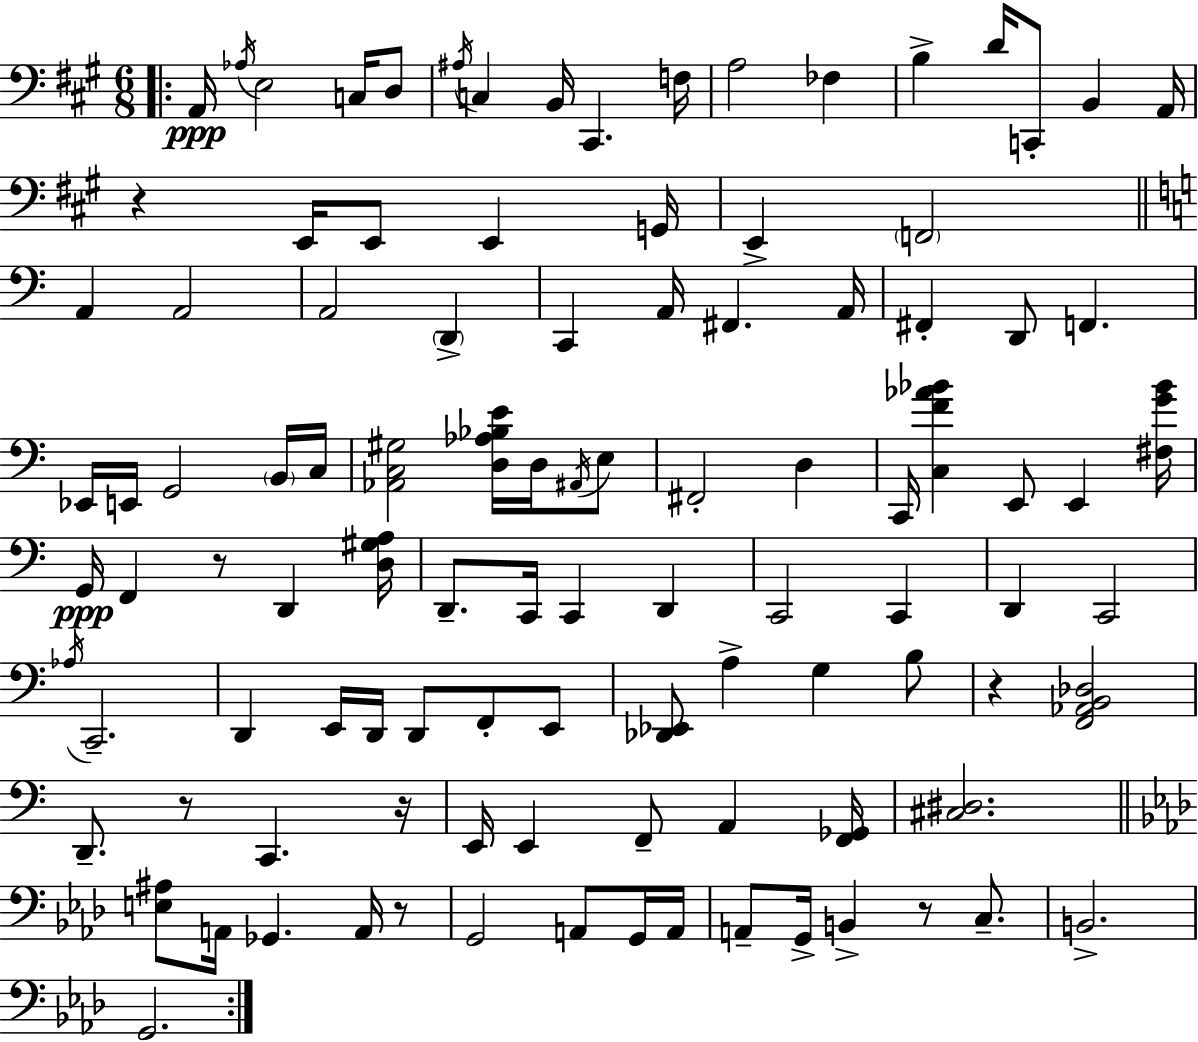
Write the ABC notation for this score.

X:1
T:
M:6/8
L:1/8
K:A clef=bass
|: !ppp!A,,/2 {/_A,/2} E,4 =C,/2 D, | {/^A,/2} =C,2 B,,/2 ^C,,3 =F,/2 | A,4 _F,2 | !accent!B,2 D/2 .=C,, B,,2 A,,/2 |
z2 E,,/2 E,, E,,2 =G,,/2 | !accent!E,,2 =F,,4 ||
K:Am clef=bass
A,,2 A,,4 | A,,4 !accent!D,,2 | C,,2 A,,/2 ^F,,3 A,,/2 | .^F,,2 D,, =F,,3 |
_E,,/2 =E,,/2 G,,4 B,,/2 C,/2 | [_A,,C,^G,]4 [D,_A,_B,E]/2 D,/2 {/^A,,/2} E, | .^F,,4 D,2 | C,,/2 [C,F_A_B]2 E,, E,,2 [^F,G_B]/2 |
!ppp!G,,/2 F,,2 z D,,2 [D,^G,A,]/2 | !tenuto!D,,3/2 C,,/2 C,,2 D,,2 | C,,4 C,,2 | D,,2 C,,4 |
{/_A,/2} !tenuto!C,,6 | D,,2 E,,/2 D,,/2 D,, .F,, E,, | [_D,,_E,,] !accent!A,2 G,2 B, | z2 [F,,_A,,B,,_D,]4 |
!tenuto!D,,3/2 z C,,3 z/2 | E,,/2 E,,2 !tenuto!F,, A,,2 [F,,_G,,]/2 | [^C,^D,]6 ||
K:Ab clef=bass
[=E,^A,] =A,,/2 _G,,3 =A,,/2 z | G,,4 =A,, G,,/2 =A,,/2 | !tenuto!=A,, !accent!G,,/2 !accent!=B,,2 z !tenuto!C,3/2 | !accent!=B,,6 |
G,,6 :|